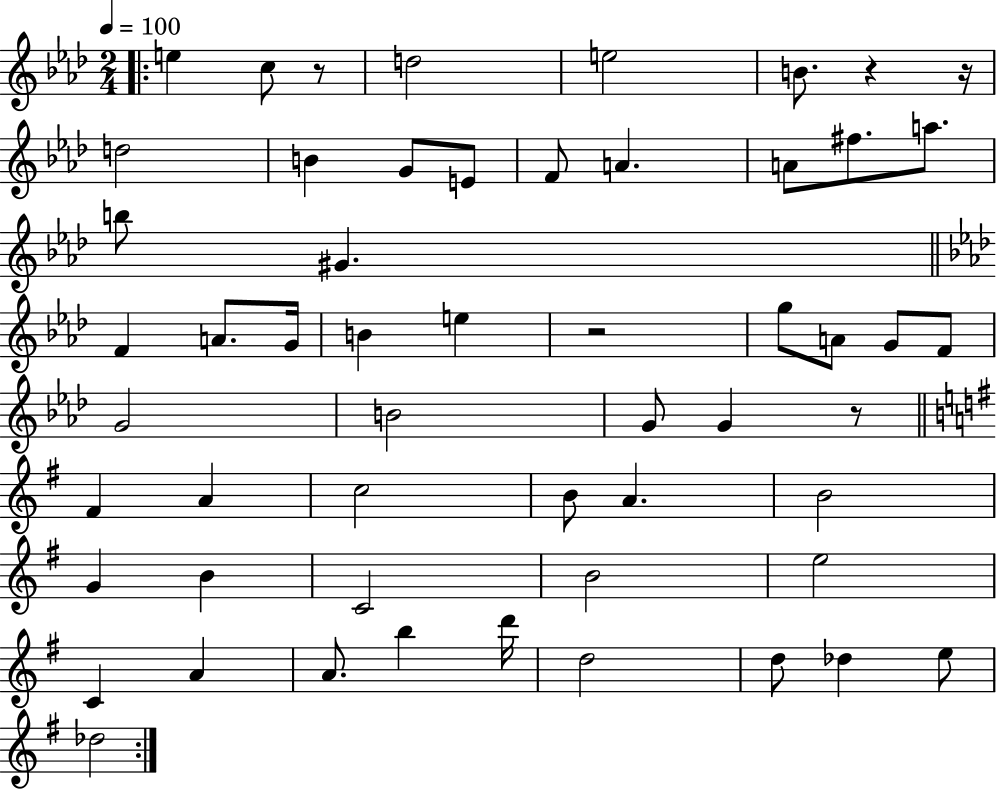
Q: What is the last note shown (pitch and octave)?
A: Db5